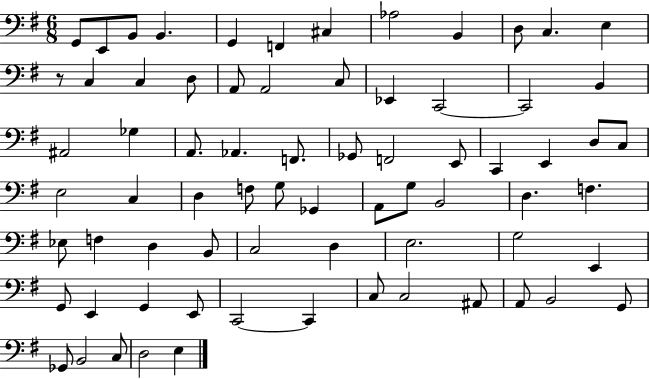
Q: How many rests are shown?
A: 1